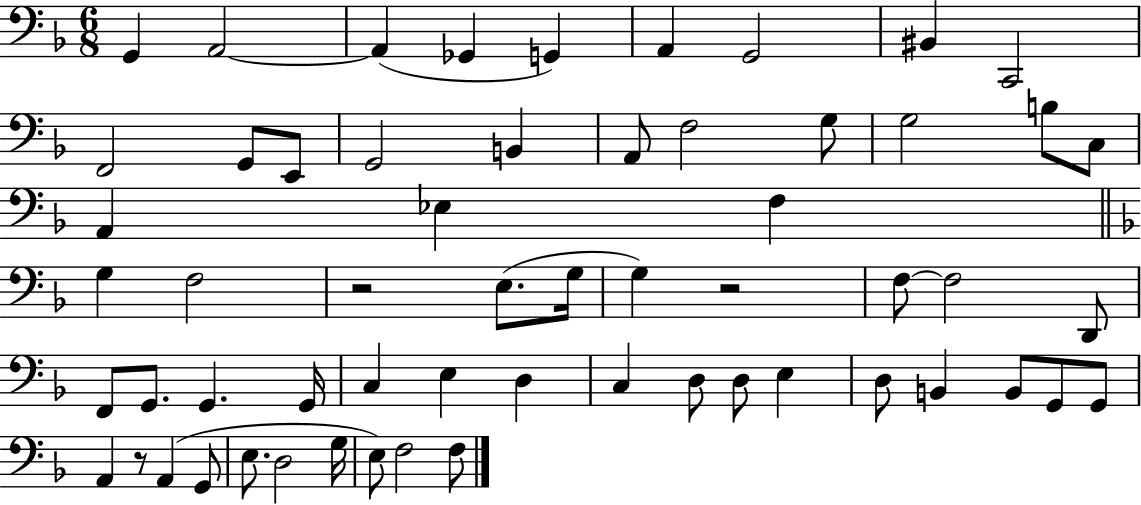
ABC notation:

X:1
T:
M:6/8
L:1/8
K:F clef=bass
G,,2 A,,4- | (A,,2 _G,,2 =G,,2) | A,,2 G,,4 | ^B,,2 C,,4 |
F,,4 G,, E,, | G,,4 =B,,2 | A,, F,4 G, | G,4 =B, C, |
A,,2 _E,2 F,2 ||
K:F clef=bass
G,2 F,4 | z4 (E,3/2 G,/2 | G,2) z4 | F,- F,4 D,, |
F,, G,,3/2 G,,3 G,,/2 | C,2 E,2 D,2 | C,2 D, D, E,2 | D, =B,,2 =B,, G,, G,, |
A,,2 z (A,,2 G,, | E,3/2 D,4 G,/2 | E,) F,4 F, |]